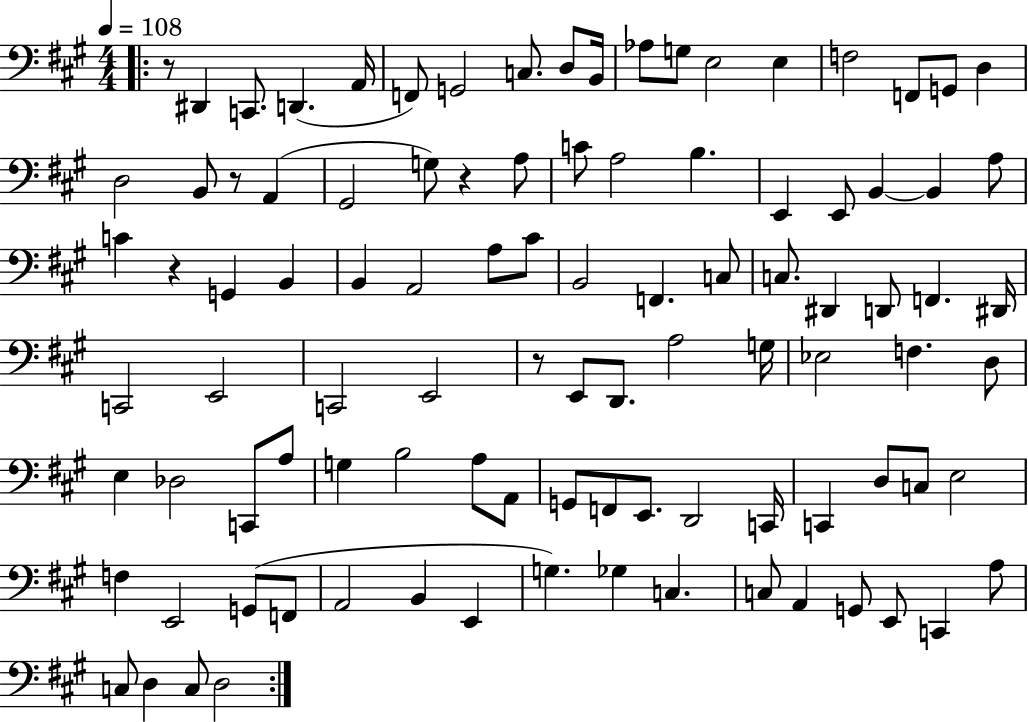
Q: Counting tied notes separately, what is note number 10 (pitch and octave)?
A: Ab3